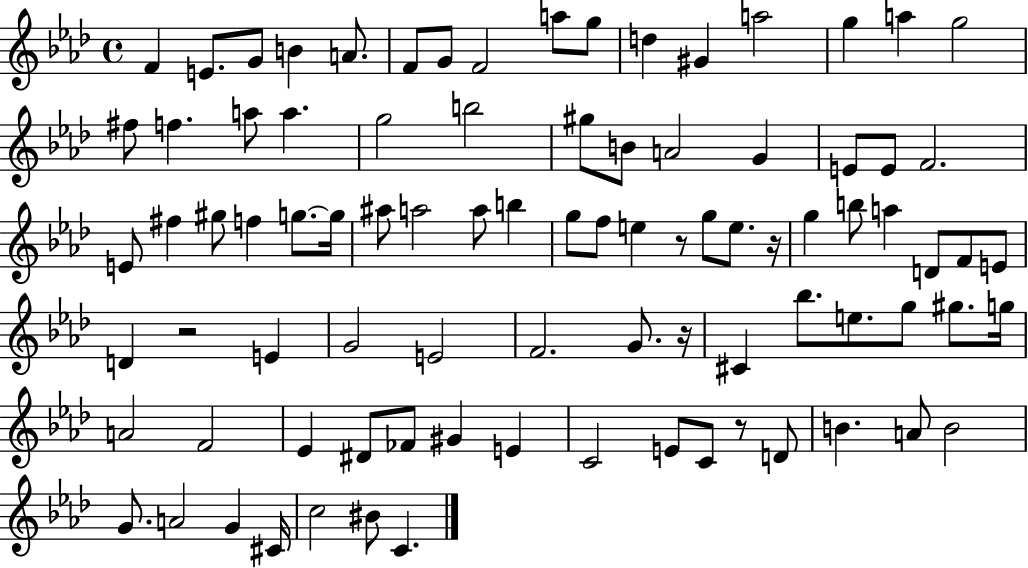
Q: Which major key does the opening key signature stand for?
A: Ab major